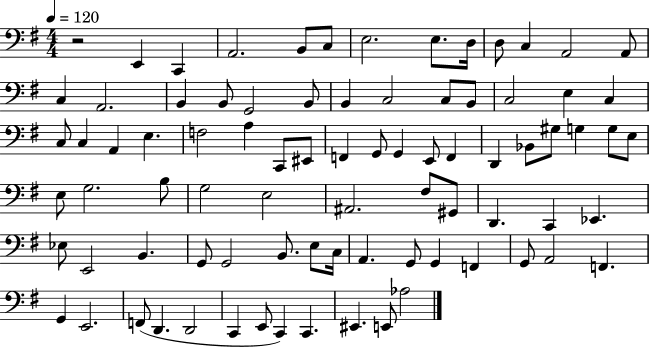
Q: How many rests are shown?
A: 1